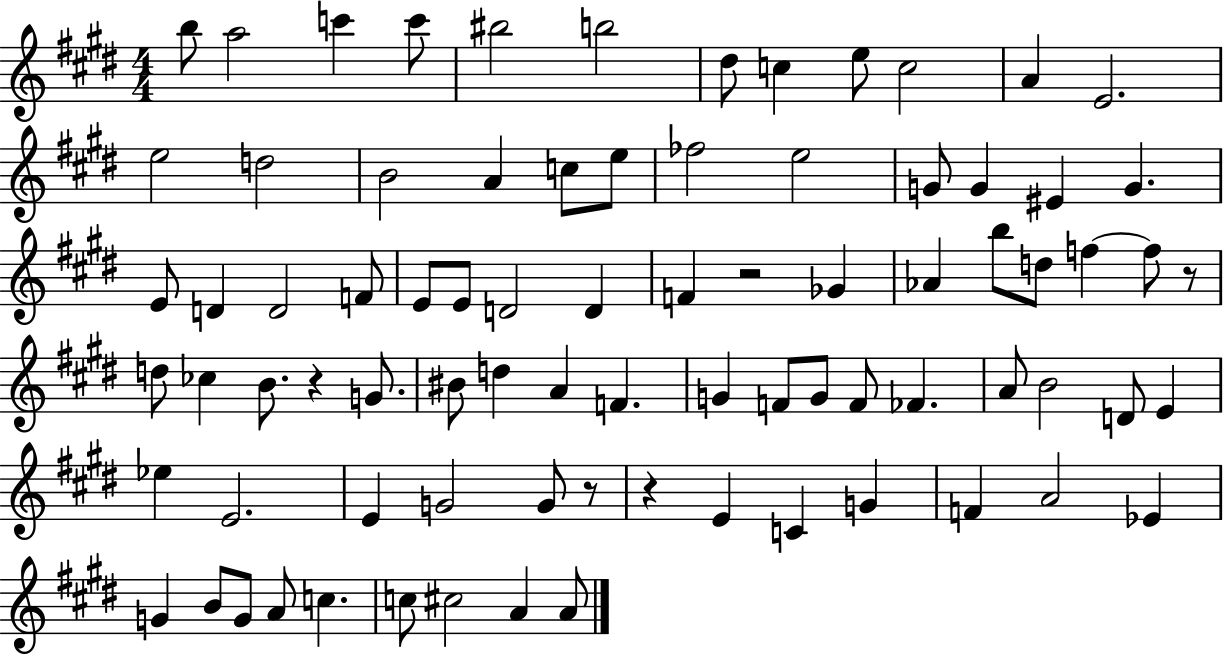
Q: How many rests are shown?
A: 5